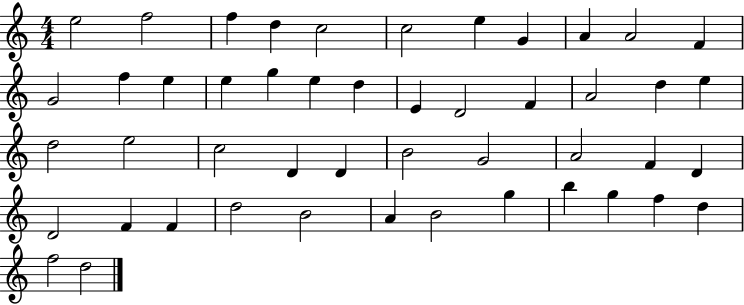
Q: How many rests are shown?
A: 0